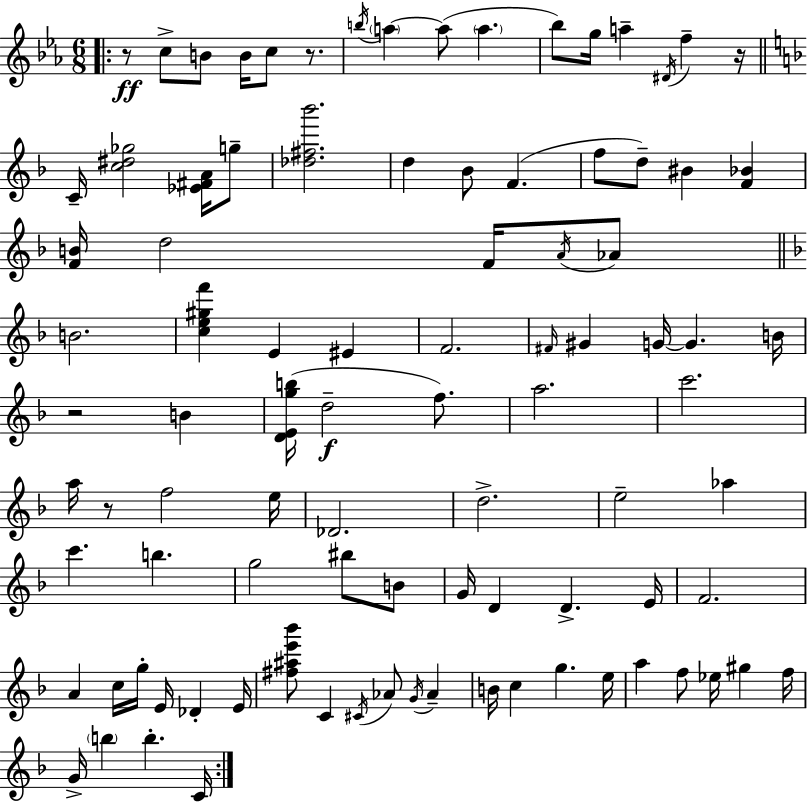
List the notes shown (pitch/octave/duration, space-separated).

R/e C5/e B4/e B4/s C5/e R/e. {B5/s} A5/q A5/e A5/q. Bb5/e G5/s A5/q {D#4/s} F5/q R/s C4/s [C5,D#5,Gb5]/h [Eb4,F#4,A4]/s G5/e [Db5,F#5,Bb6]/h. D5/q Bb4/e F4/q. F5/e D5/e B#4/q [F4,Bb4]/q [F4,B4]/s D5/h F4/s {A4/s} Ab4/e B4/h. [C5,E5,G#5,F6]/q E4/q E#4/q F4/h. {F#4/s} G#4/q G4/s G4/q. B4/s R/h B4/q [D4,E4,G5,B5]/s D5/h F5/e. A5/h. C6/h. A5/s R/e F5/h E5/s Db4/h. D5/h. E5/h Ab5/q C6/q. B5/q. G5/h B#5/e B4/e G4/s D4/q D4/q. E4/s F4/h. A4/q C5/s G5/s E4/s Db4/q E4/s [F#5,A#5,E6,Bb6]/e C4/q {C#4/s} Ab4/e {G4/s} Ab4/q B4/s C5/q G5/q. E5/s A5/q F5/e Eb5/s G#5/q F5/s G4/s B5/q B5/q. C4/s